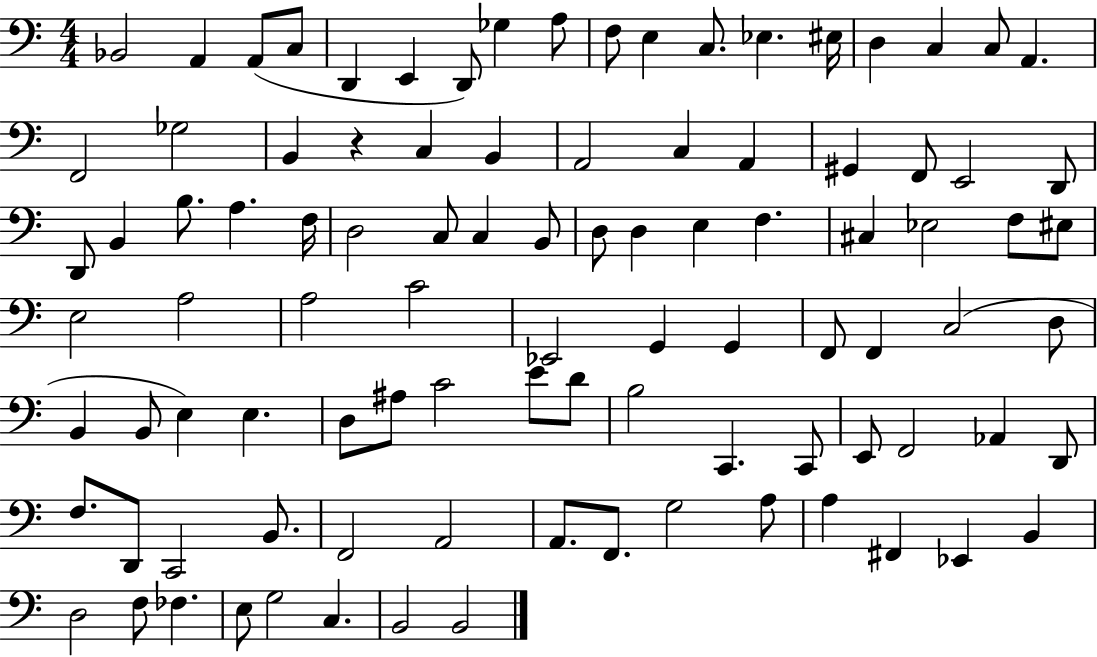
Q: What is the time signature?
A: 4/4